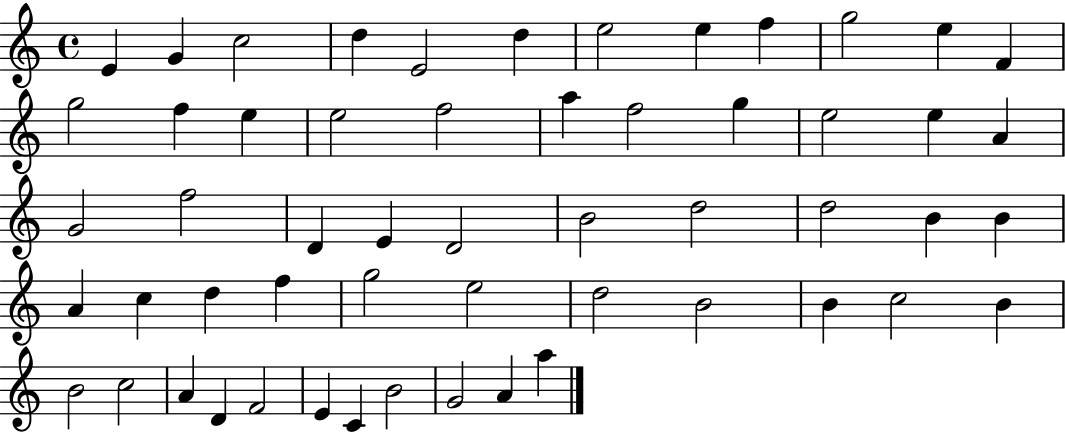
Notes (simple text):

E4/q G4/q C5/h D5/q E4/h D5/q E5/h E5/q F5/q G5/h E5/q F4/q G5/h F5/q E5/q E5/h F5/h A5/q F5/h G5/q E5/h E5/q A4/q G4/h F5/h D4/q E4/q D4/h B4/h D5/h D5/h B4/q B4/q A4/q C5/q D5/q F5/q G5/h E5/h D5/h B4/h B4/q C5/h B4/q B4/h C5/h A4/q D4/q F4/h E4/q C4/q B4/h G4/h A4/q A5/q